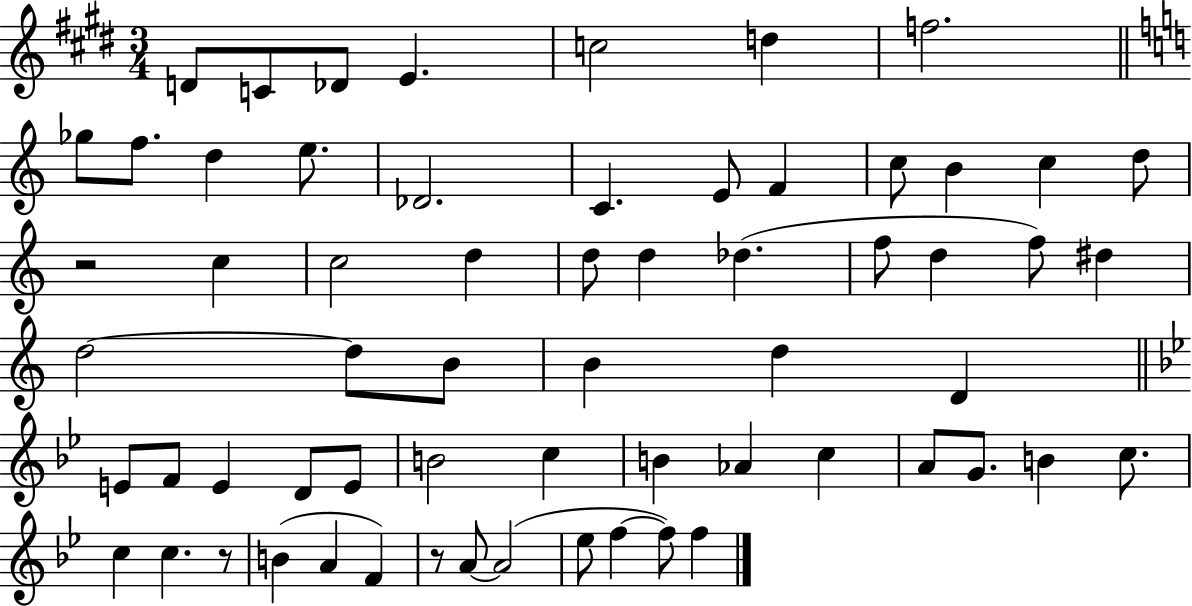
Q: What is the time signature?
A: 3/4